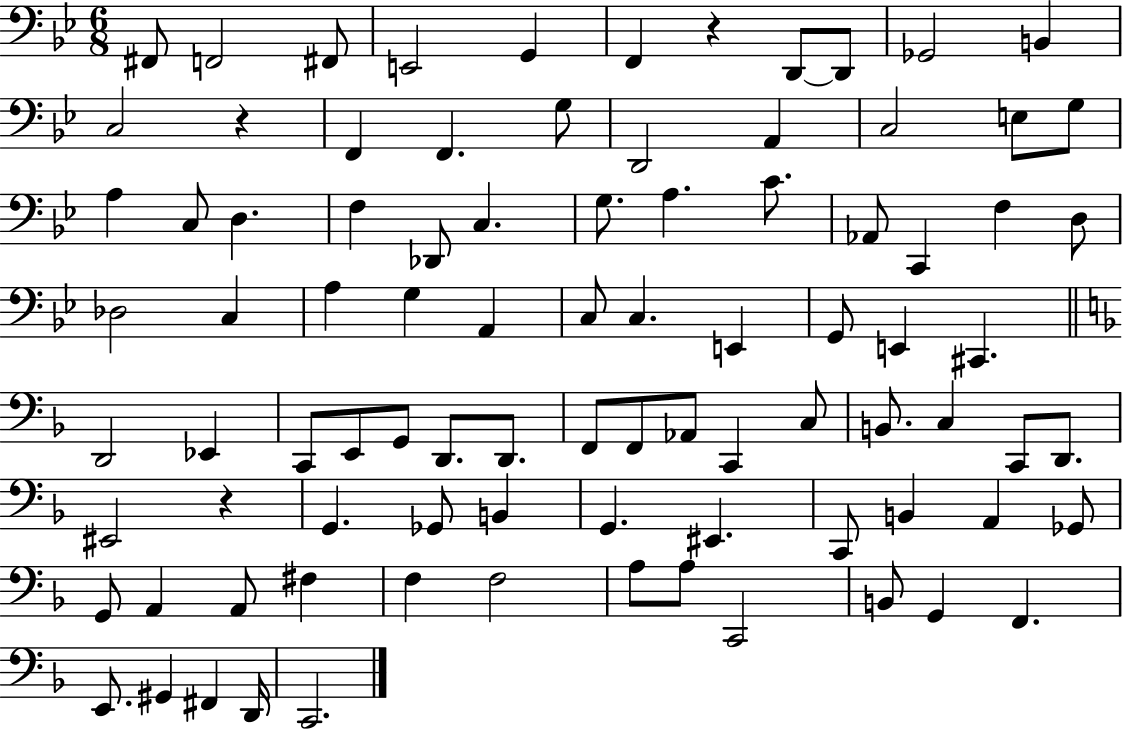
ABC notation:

X:1
T:
M:6/8
L:1/8
K:Bb clef=bass
^F,, =F,,4 ^F,, | =E,,4 G,,2 | F,,2 z2 D,,- D,, | _G,,4 =B,,2 |
C,4 z2 | F,,2 F,,3 G, | D,,4 A,,2 | C,4 =E, G, |
A,2 C, D,3 | F,2 _D,, C,3 | G,3/2 A,3 C3/2 | _A,, C,,2 F,2 D, |
_D,4 C,2 | A,2 G,2 A,,2 | C, C,3 =E,,2 | G,, =E,,2 ^C,,3 ||
K:F clef=bass
D,,4 _E,,2 | C,, E,, G,, D,,3/2 D,,3/2 | F,, F,, _A,, C,,2 C, | =B,,3/2 C,2 C,, D,,3/2 |
^E,,4 z2 | G,,3 _G,, =B,,2 | G,,3 ^E,,3 | C,, =B,,2 A,,2 _G,, |
G,, A,,2 A,, ^F,2 | F,2 F,4 | A, A, C,,4 | =B,, G,,2 F,,3 |
E,,3/2 ^G,,2 ^F,,2 D,,/2 | C,,6 |]